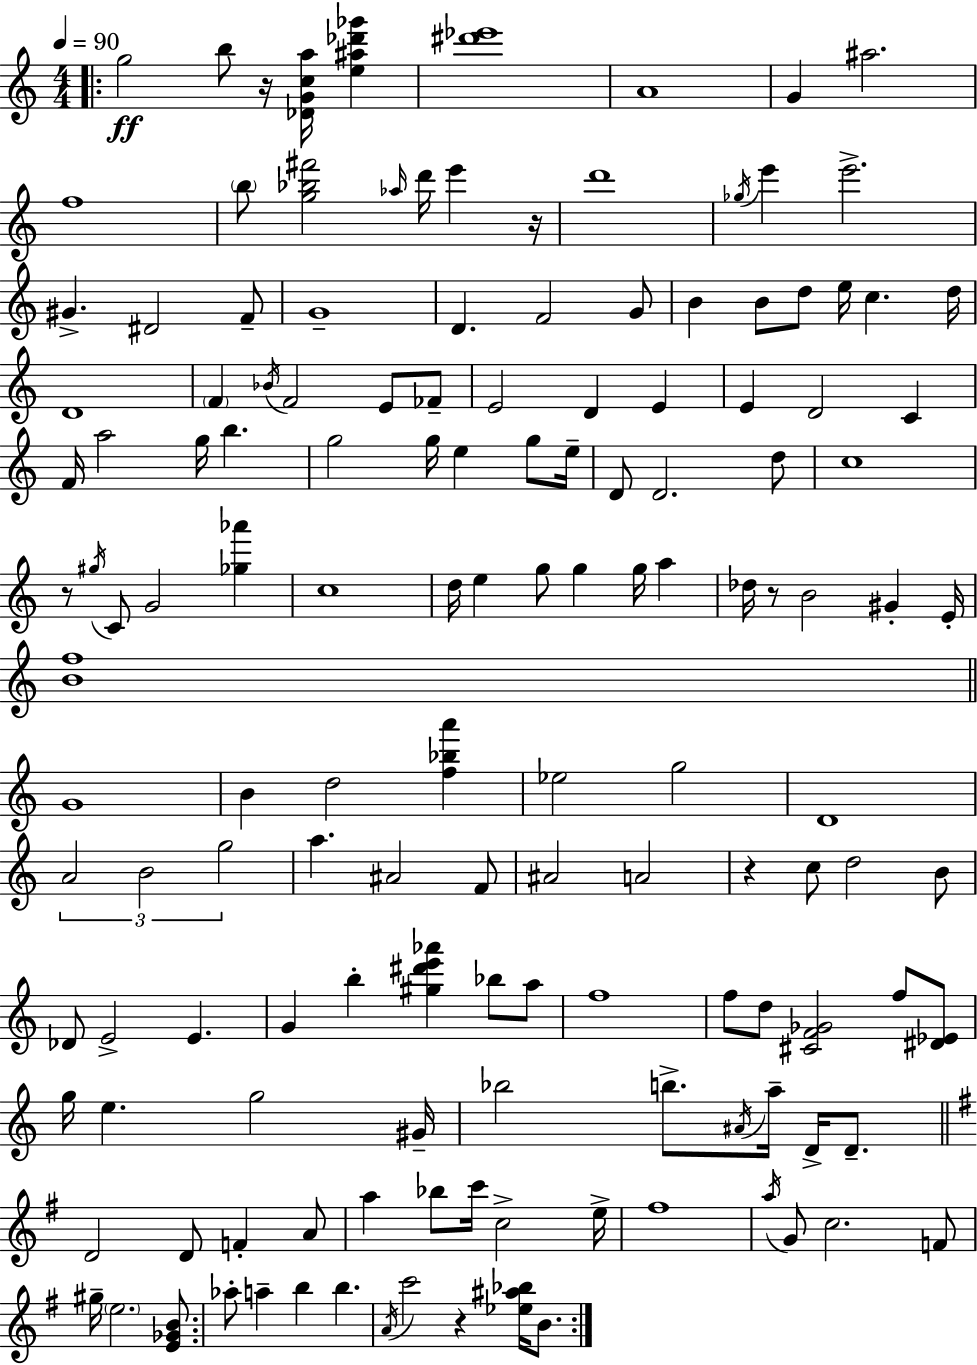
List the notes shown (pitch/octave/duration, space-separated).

G5/h B5/e R/s [Db4,G4,C5,A5]/s [E5,A#5,Db6,Gb6]/q [D#6,Eb6]/w A4/w G4/q A#5/h. F5/w B5/e [G5,Bb5,F#6]/h {Ab5/s} D6/s E6/q R/s D6/w {Gb5/s} E6/q E6/h. G#4/q. D#4/h F4/e G4/w D4/q. F4/h G4/e B4/q B4/e D5/e E5/s C5/q. D5/s D4/w F4/q {Bb4/s} F4/h E4/e Fb4/e E4/h D4/q E4/q E4/q D4/h C4/q F4/s A5/h G5/s B5/q. G5/h G5/s E5/q G5/e E5/s D4/e D4/h. D5/e C5/w R/e {G#5/s} C4/e G4/h [Gb5,Ab6]/q C5/w D5/s E5/q G5/e G5/q G5/s A5/q Db5/s R/e B4/h G#4/q E4/s [B4,F5]/w G4/w B4/q D5/h [F5,Bb5,A6]/q Eb5/h G5/h D4/w 3(A4/h B4/h G5/h) A5/q. A#4/h F4/e A#4/h A4/h R/q C5/e D5/h B4/e Db4/e E4/h E4/q. G4/q B5/q [G#5,D#6,E6,Ab6]/q Bb5/e A5/e F5/w F5/e D5/e [C#4,F4,Gb4]/h F5/e [D#4,Eb4]/e G5/s E5/q. G5/h G#4/s Bb5/h B5/e. {A#4/s} A5/s D4/s D4/e. D4/h D4/e F4/q A4/e A5/q Bb5/e C6/s C5/h E5/s F#5/w {A5/s} G4/e C5/h. F4/e G#5/s E5/h. [E4,Gb4,B4]/e. Ab5/e A5/q B5/q B5/q. {A4/s} C6/h R/q [Eb5,A#5,Bb5]/s B4/e.